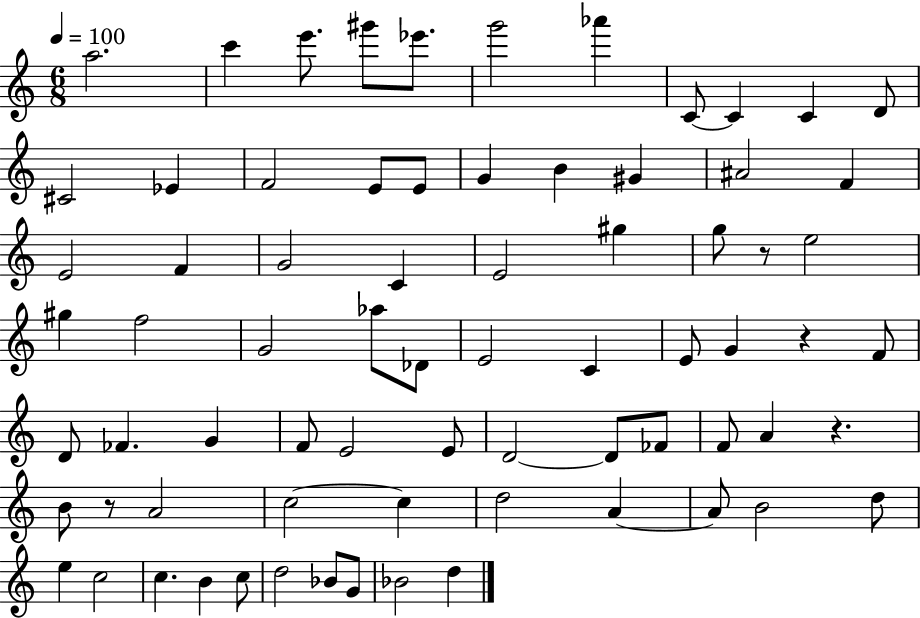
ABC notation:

X:1
T:
M:6/8
L:1/8
Q:1/4=100
K:C
a6 | c'2 e'3/2 ^g' _e'3/2 | g'4 _a'2 | C- C2 C2 D |
^C4 _E2 | F4 E E | G2 B2 ^G2 | ^A4 F2 |
E4 F2 | G4 C2 | E4 ^g2 | g z e4 |
^g2 f4 | G4 _a _D | E4 C2 | E G2 z2 F |
D _F3 G2 | F E4 E | D4- D _F | F A2 z3 |
B z A4 | c4- c2 | d4 A2- | A B4 d |
e2 c4 | c3 B2 c | d4 _B G | _B4 d2 |]